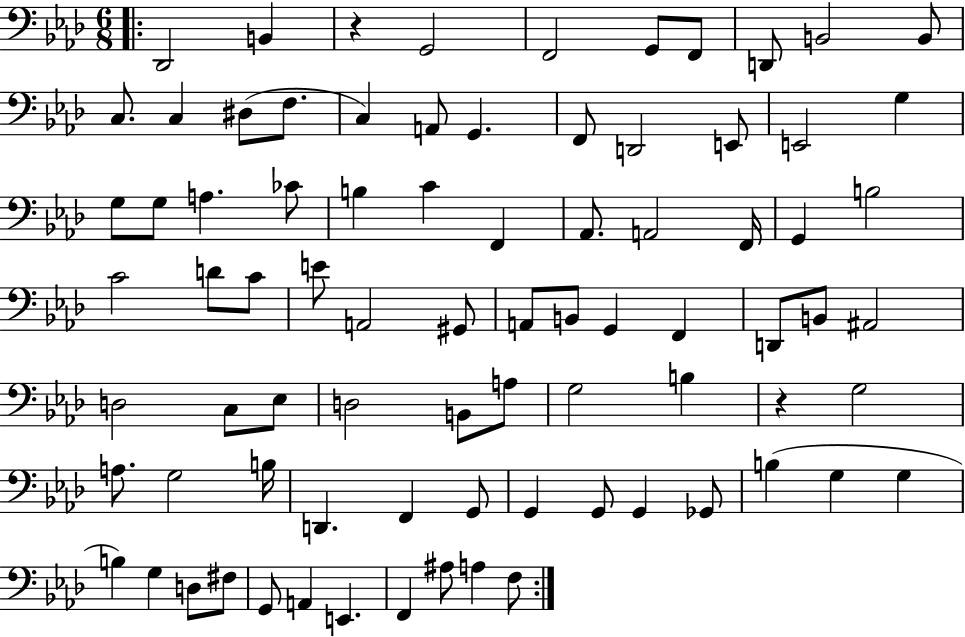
{
  \clef bass
  \numericTimeSignature
  \time 6/8
  \key aes \major
  \repeat volta 2 { \bar ".|:" des,2 b,4 | r4 g,2 | f,2 g,8 f,8 | d,8 b,2 b,8 | \break c8. c4 dis8( f8. | c4) a,8 g,4. | f,8 d,2 e,8 | e,2 g4 | \break g8 g8 a4. ces'8 | b4 c'4 f,4 | aes,8. a,2 f,16 | g,4 b2 | \break c'2 d'8 c'8 | e'8 a,2 gis,8 | a,8 b,8 g,4 f,4 | d,8 b,8 ais,2 | \break d2 c8 ees8 | d2 b,8 a8 | g2 b4 | r4 g2 | \break a8. g2 b16 | d,4. f,4 g,8 | g,4 g,8 g,4 ges,8 | b4( g4 g4 | \break b4) g4 d8 fis8 | g,8 a,4 e,4. | f,4 ais8 a4 f8 | }
}